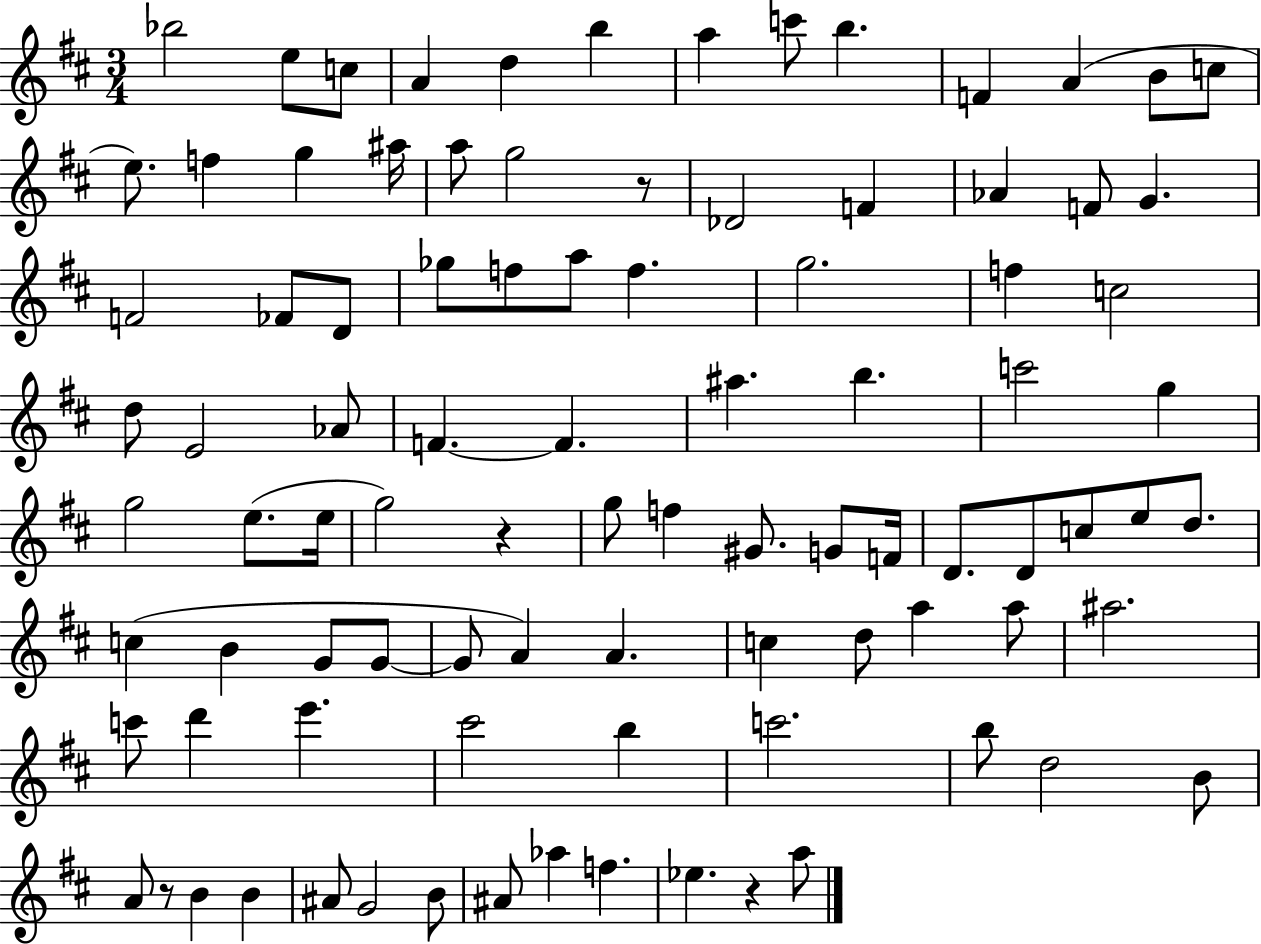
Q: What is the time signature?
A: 3/4